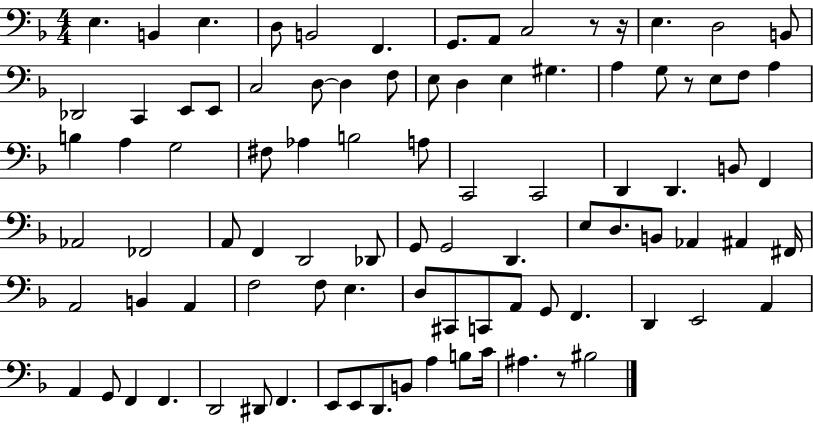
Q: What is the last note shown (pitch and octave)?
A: B#3